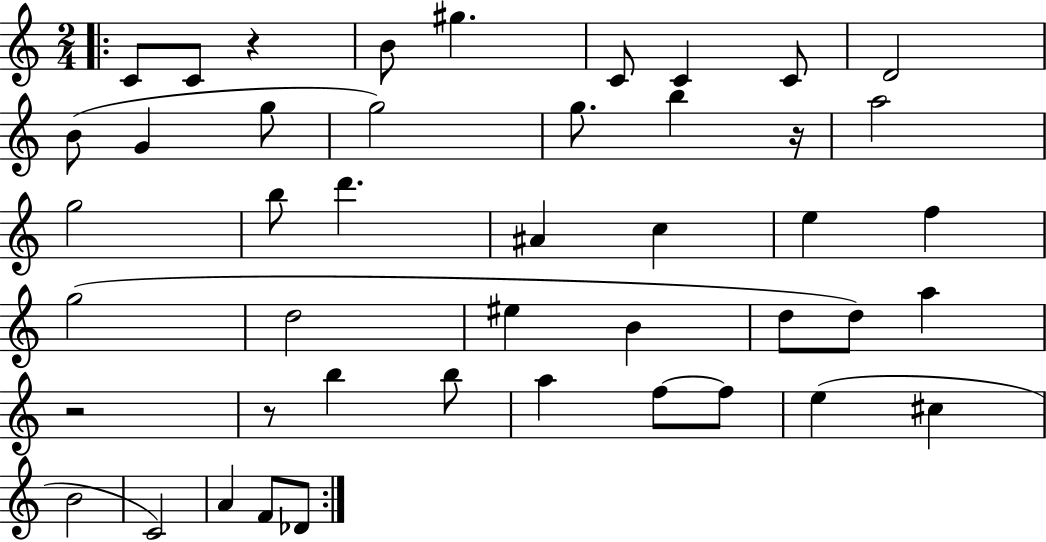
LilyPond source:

{
  \clef treble
  \numericTimeSignature
  \time 2/4
  \key c \major
  \repeat volta 2 { \bar ".|:" c'8 c'8 r4 | b'8 gis''4. | c'8 c'4 c'8 | d'2 | \break b'8( g'4 g''8 | g''2) | g''8. b''4 r16 | a''2 | \break g''2 | b''8 d'''4. | ais'4 c''4 | e''4 f''4 | \break g''2( | d''2 | eis''4 b'4 | d''8 d''8) a''4 | \break r2 | r8 b''4 b''8 | a''4 f''8~ f''8 | e''4( cis''4 | \break b'2 | c'2) | a'4 f'8 des'8 | }
}